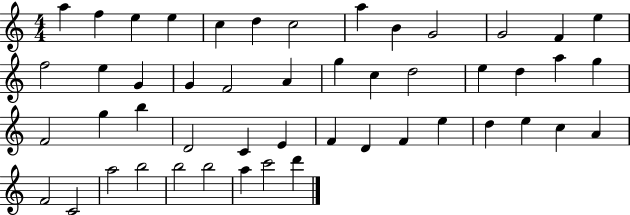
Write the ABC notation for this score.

X:1
T:
M:4/4
L:1/8
K:C
a2 f2 e2 e2 | c2 d2 c4 | a2 B2 G4 | G4 F2 e2 |
f4 e2 G2 | G2 F4 A2 | g2 c2 d4 | e2 d2 a2 g2 |
F4 g2 b2 | D4 C2 E2 | F2 D2 F2 e2 | d2 e2 c2 A2 |
F4 C4 | a4 b4 | b4 b4 | a2 c'4 d'2 |]